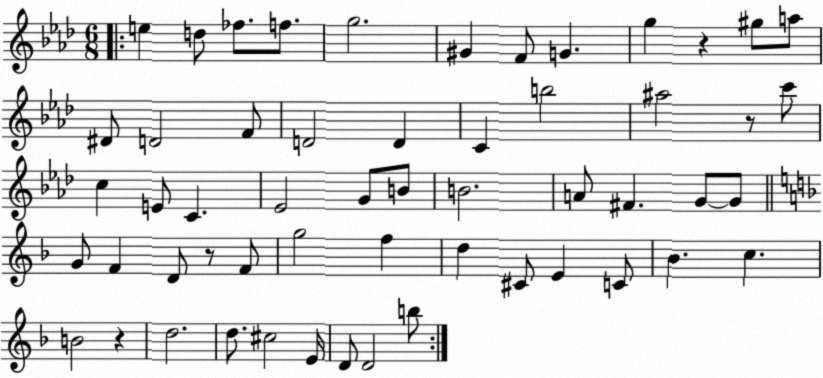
X:1
T:
M:6/8
L:1/8
K:Ab
|: =e2 =d _f3/2 =f3/2 | g6 | ^G2 F =G3 | g2 z2 ^g =a |
^D =D4 F | =D4 =D2 | C2 =b4 | ^a4 z c' |
c2 =E C3 | E4 G =B | =B6 | =A ^F3 G- G ||
K:F
G F2 D z F | g4 f2 | d2 ^C E2 =C | B3 c3 |
=B4 z2 | d6 | d3/2 ^c4 E/2 | D D4 =b :|